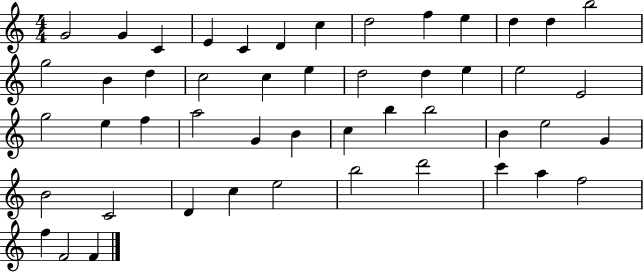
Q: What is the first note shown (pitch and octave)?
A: G4